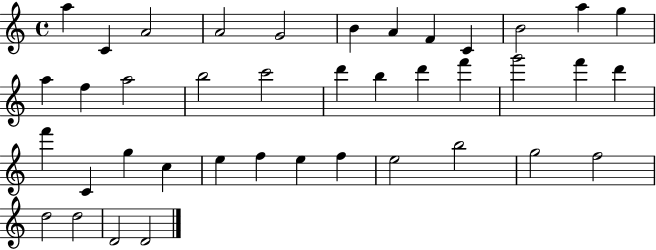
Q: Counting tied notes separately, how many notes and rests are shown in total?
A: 40